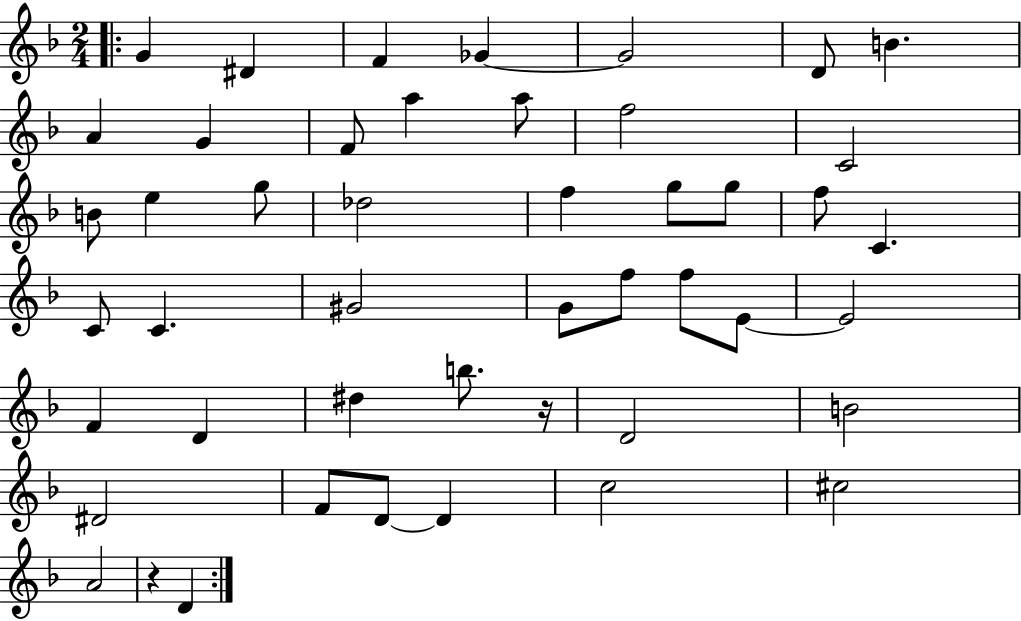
G4/q D#4/q F4/q Gb4/q Gb4/h D4/e B4/q. A4/q G4/q F4/e A5/q A5/e F5/h C4/h B4/e E5/q G5/e Db5/h F5/q G5/e G5/e F5/e C4/q. C4/e C4/q. G#4/h G4/e F5/e F5/e E4/e E4/h F4/q D4/q D#5/q B5/e. R/s D4/h B4/h D#4/h F4/e D4/e D4/q C5/h C#5/h A4/h R/q D4/q